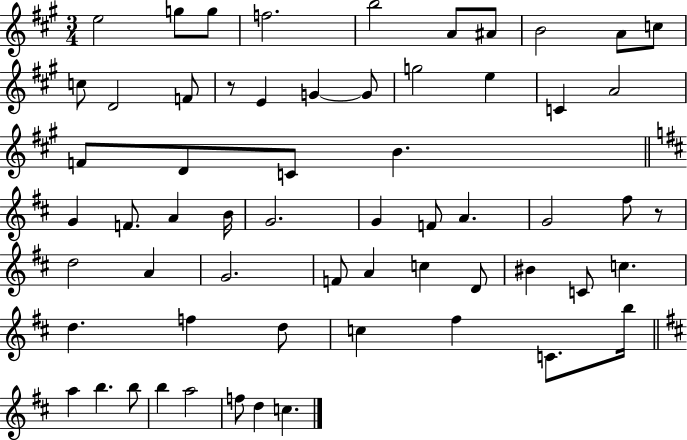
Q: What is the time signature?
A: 3/4